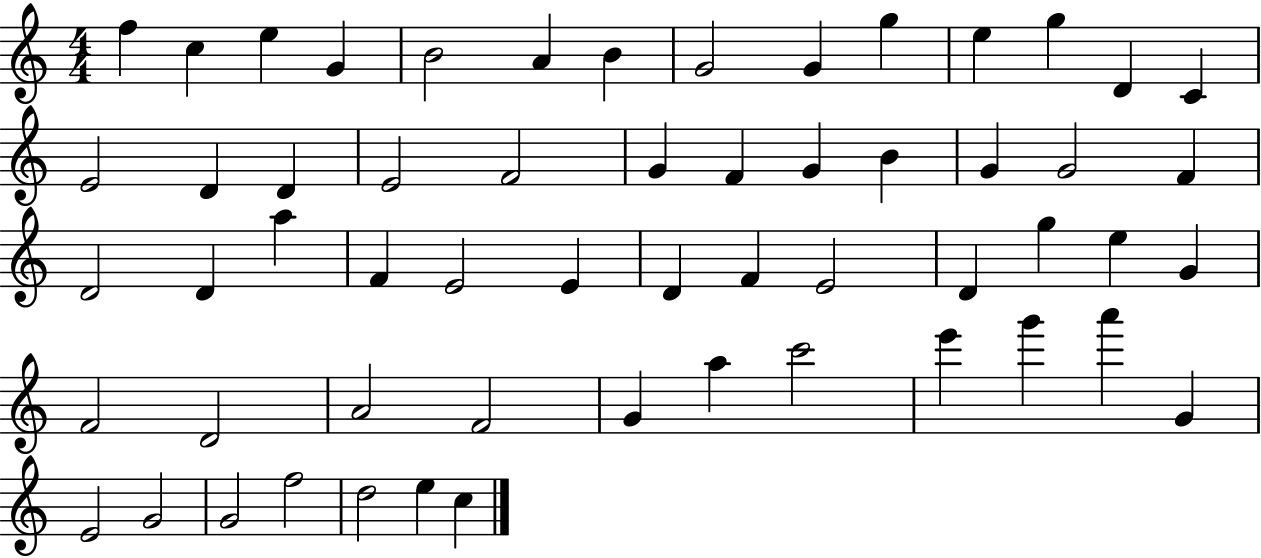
F5/q C5/q E5/q G4/q B4/h A4/q B4/q G4/h G4/q G5/q E5/q G5/q D4/q C4/q E4/h D4/q D4/q E4/h F4/h G4/q F4/q G4/q B4/q G4/q G4/h F4/q D4/h D4/q A5/q F4/q E4/h E4/q D4/q F4/q E4/h D4/q G5/q E5/q G4/q F4/h D4/h A4/h F4/h G4/q A5/q C6/h E6/q G6/q A6/q G4/q E4/h G4/h G4/h F5/h D5/h E5/q C5/q